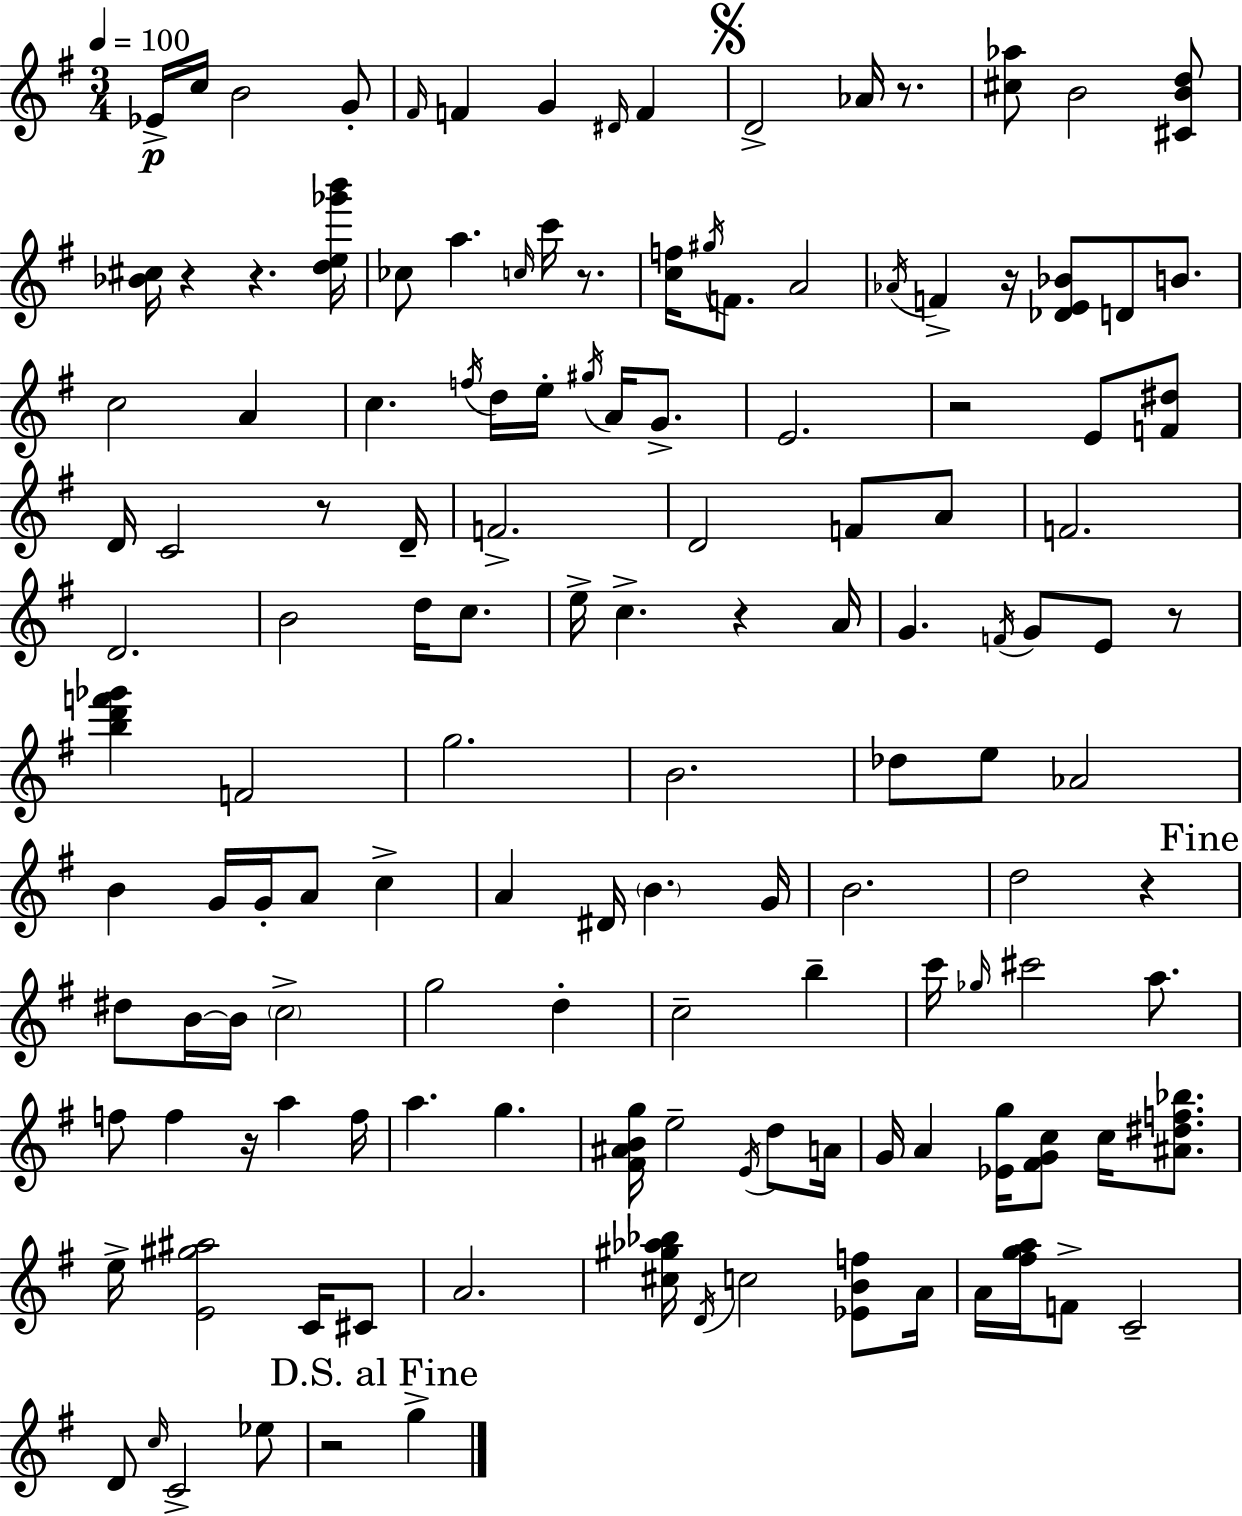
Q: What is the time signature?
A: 3/4